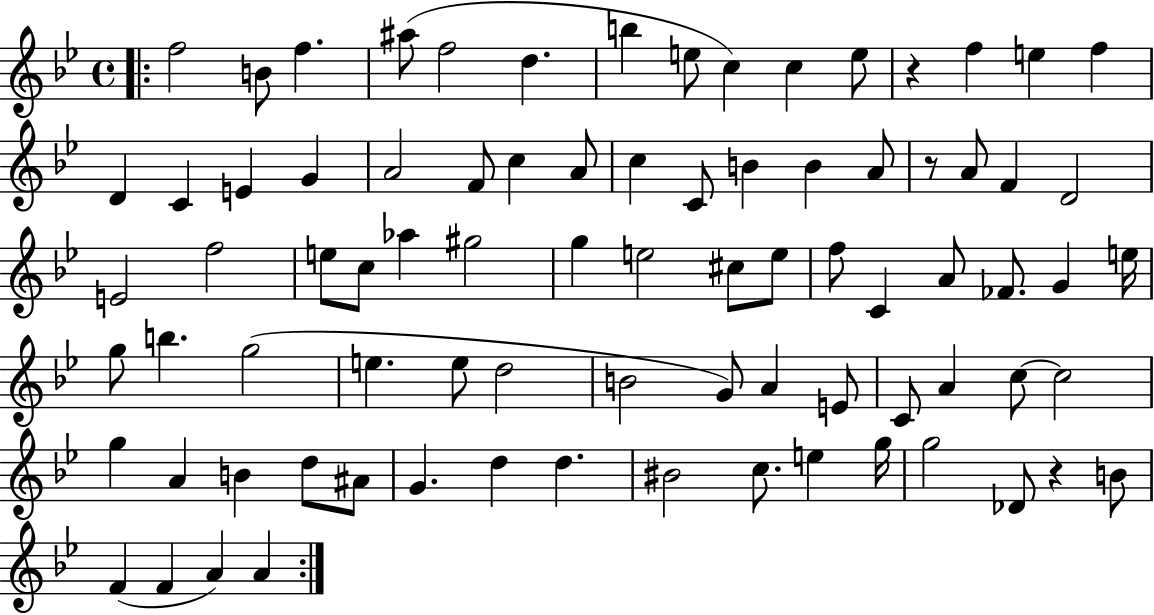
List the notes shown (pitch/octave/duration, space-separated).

F5/h B4/e F5/q. A#5/e F5/h D5/q. B5/q E5/e C5/q C5/q E5/e R/q F5/q E5/q F5/q D4/q C4/q E4/q G4/q A4/h F4/e C5/q A4/e C5/q C4/e B4/q B4/q A4/e R/e A4/e F4/q D4/h E4/h F5/h E5/e C5/e Ab5/q G#5/h G5/q E5/h C#5/e E5/e F5/e C4/q A4/e Fb4/e. G4/q E5/s G5/e B5/q. G5/h E5/q. E5/e D5/h B4/h G4/e A4/q E4/e C4/e A4/q C5/e C5/h G5/q A4/q B4/q D5/e A#4/e G4/q. D5/q D5/q. B#4/h C5/e. E5/q G5/s G5/h Db4/e R/q B4/e F4/q F4/q A4/q A4/q